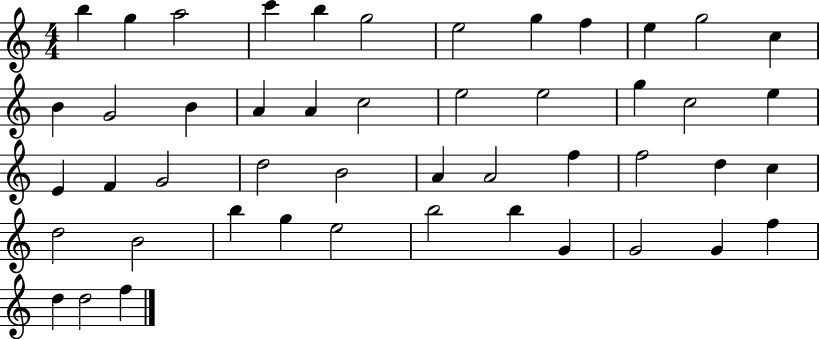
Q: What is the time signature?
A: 4/4